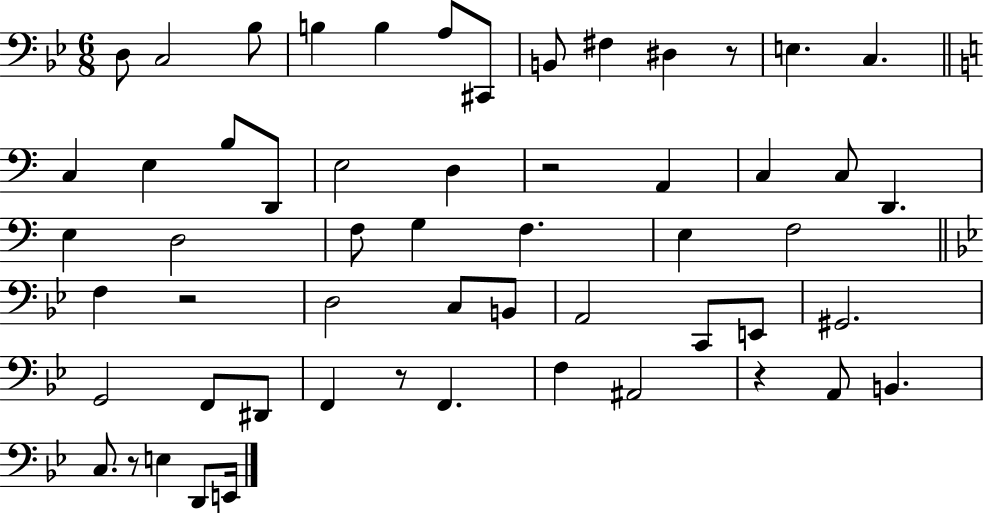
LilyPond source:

{
  \clef bass
  \numericTimeSignature
  \time 6/8
  \key bes \major
  d8 c2 bes8 | b4 b4 a8 cis,8 | b,8 fis4 dis4 r8 | e4. c4. | \break \bar "||" \break \key c \major c4 e4 b8 d,8 | e2 d4 | r2 a,4 | c4 c8 d,4. | \break e4 d2 | f8 g4 f4. | e4 f2 | \bar "||" \break \key bes \major f4 r2 | d2 c8 b,8 | a,2 c,8 e,8 | gis,2. | \break g,2 f,8 dis,8 | f,4 r8 f,4. | f4 ais,2 | r4 a,8 b,4. | \break c8. r8 e4 d,8 e,16 | \bar "|."
}